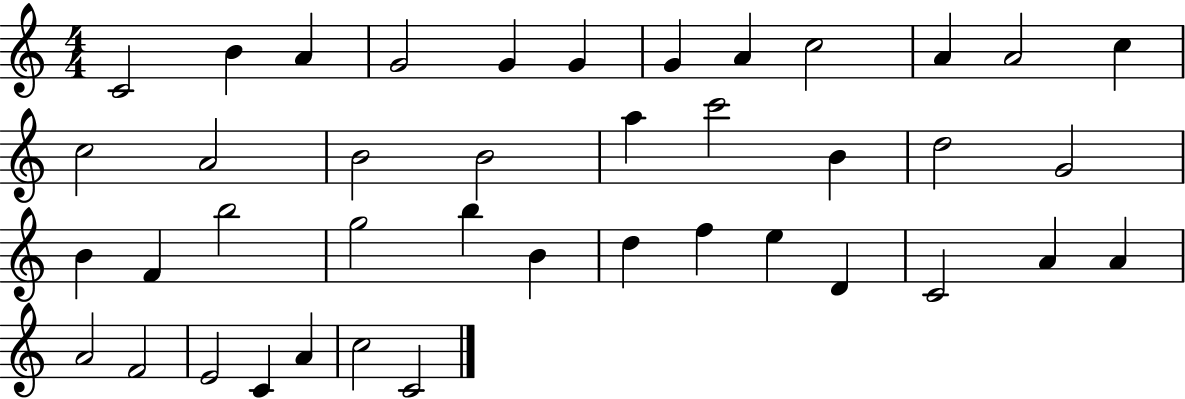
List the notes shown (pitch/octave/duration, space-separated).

C4/h B4/q A4/q G4/h G4/q G4/q G4/q A4/q C5/h A4/q A4/h C5/q C5/h A4/h B4/h B4/h A5/q C6/h B4/q D5/h G4/h B4/q F4/q B5/h G5/h B5/q B4/q D5/q F5/q E5/q D4/q C4/h A4/q A4/q A4/h F4/h E4/h C4/q A4/q C5/h C4/h